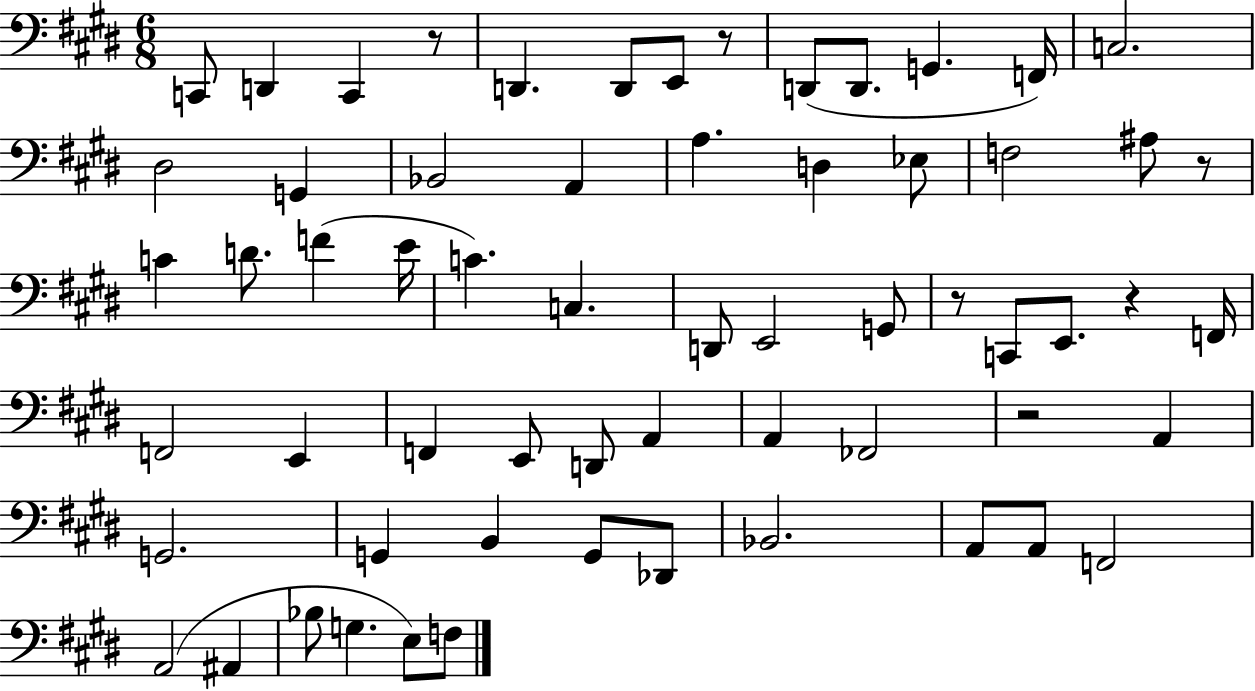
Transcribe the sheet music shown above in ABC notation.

X:1
T:
M:6/8
L:1/8
K:E clef=bass
=C,, =D,,2 =C,,2 z | =D,,3 =D,, E,, z | (=D,, =D,,3/2 =G,,3 =F,,/2) | =C,6 |
D,4 =G,,2 | _B,,4 A,,2 | A,3 =D,2 _E, | =F,4 ^A, z |
=C2 =D3/2 (=F2 E/2 | =C3) =C,3 | =D,, E,,4 =G,, | z =C,, E,,3/2 z2 =F,,/2 |
=F,,4 E,,2 | =F,,2 E,, =D,, A,,2 | A,,2 _F,,4 | z4 A,,2 |
=G,,6 | =G,,2 B,,2 =G,, _D,, | _B,,6 | A,, A,, =F,,4 |
(A,,4 ^A,,2 | _B, =G,3 E,) =F, |]